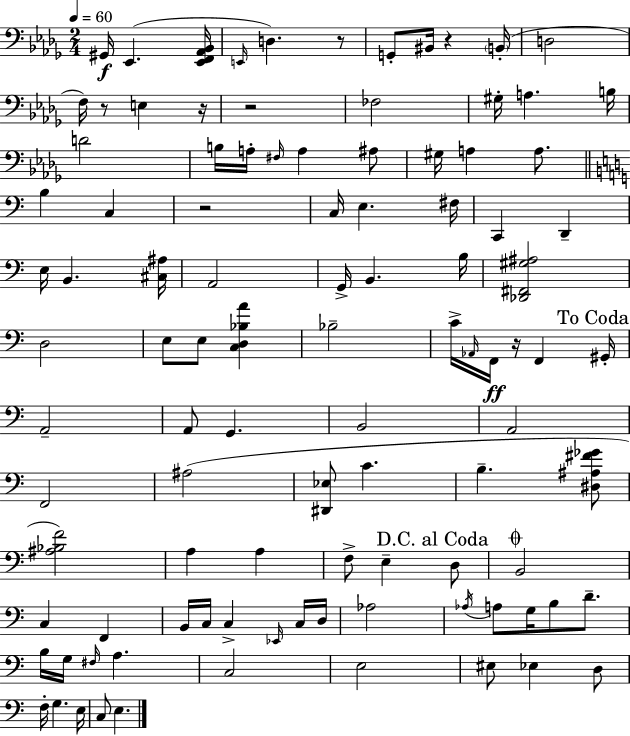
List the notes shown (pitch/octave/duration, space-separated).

G#2/s Eb2/q. [Eb2,F2,Ab2,Bb2]/s {E2/s} D3/q. R/e G2/e B#2/s R/q B2/s D3/h F3/s R/e E3/q R/s R/h Fb3/h G#3/s A3/q. B3/s D4/h B3/s A3/s {F#3/s} A3/q A#3/e G#3/s A3/q A3/e. B3/q C3/q R/h C3/s E3/q. F#3/s C2/q D2/q E3/s B2/q. [C#3,A#3]/s A2/h G2/s B2/q. B3/s [Db2,F#2,G#3,A#3]/h D3/h E3/e E3/e [C3,D3,Bb3,A4]/q Bb3/h C4/s {Ab2/s} F2/s R/s F2/q G#2/s A2/h A2/e G2/q. B2/h A2/h F2/h A#3/h [D#2,Eb3]/e C4/q. B3/q. [D#3,A#3,F#4,Gb4]/e [A#3,Bb3,F4]/h A3/q A3/q F3/e E3/q D3/e B2/h C3/q F2/q B2/s C3/s C3/q {Eb2/s} C3/s D3/s Ab3/h {Ab3/s} A3/e G3/s B3/e D4/e. B3/s G3/s {F#3/s} A3/q. C3/h E3/h E#3/e Eb3/q D3/e F3/s G3/q. E3/s C3/e E3/q.